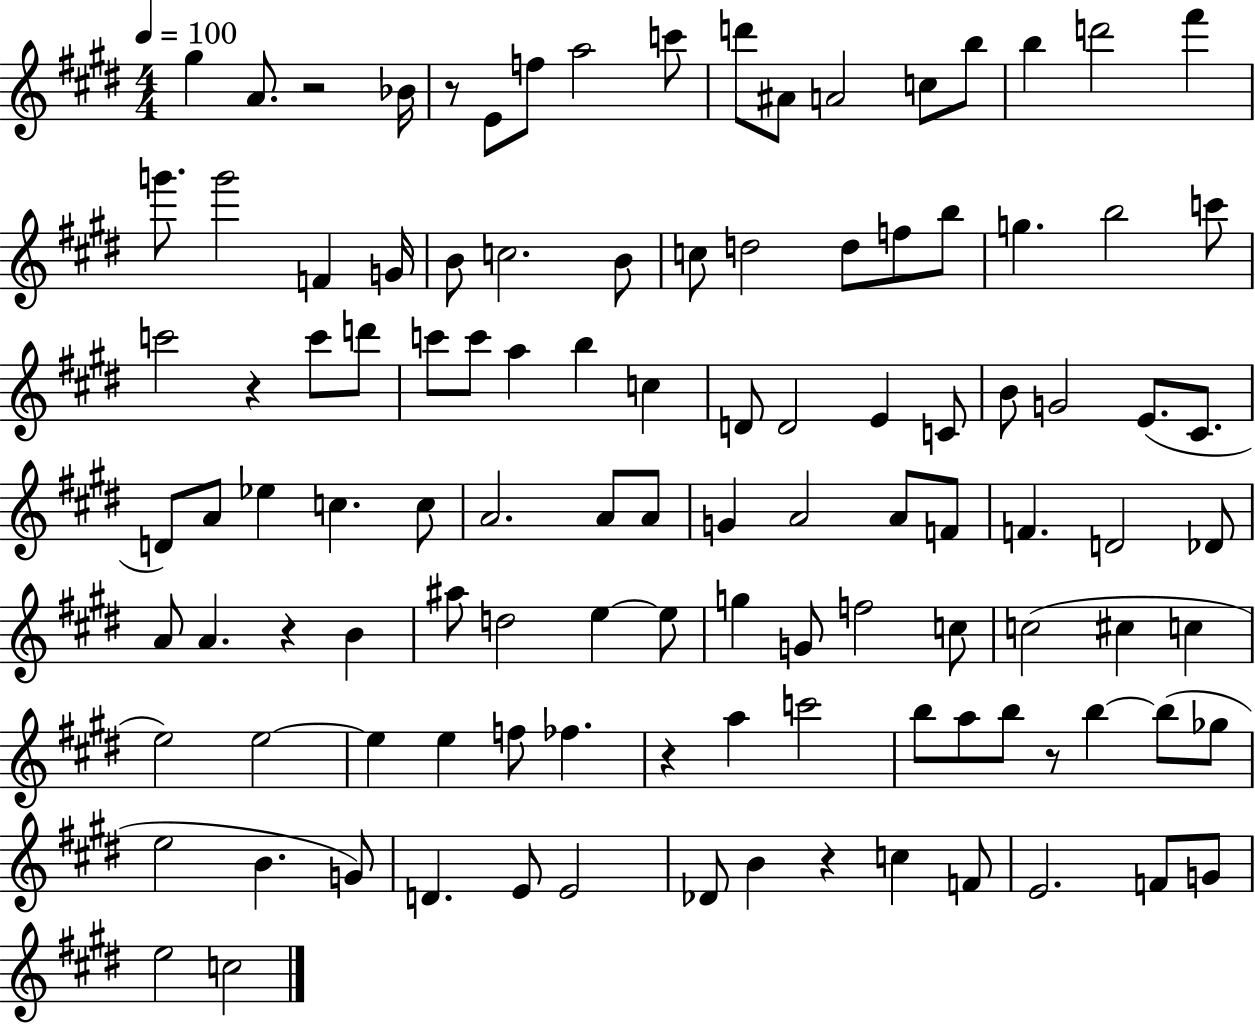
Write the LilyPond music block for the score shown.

{
  \clef treble
  \numericTimeSignature
  \time 4/4
  \key e \major
  \tempo 4 = 100
  gis''4 a'8. r2 bes'16 | r8 e'8 f''8 a''2 c'''8 | d'''8 ais'8 a'2 c''8 b''8 | b''4 d'''2 fis'''4 | \break g'''8. g'''2 f'4 g'16 | b'8 c''2. b'8 | c''8 d''2 d''8 f''8 b''8 | g''4. b''2 c'''8 | \break c'''2 r4 c'''8 d'''8 | c'''8 c'''8 a''4 b''4 c''4 | d'8 d'2 e'4 c'8 | b'8 g'2 e'8.( cis'8. | \break d'8) a'8 ees''4 c''4. c''8 | a'2. a'8 a'8 | g'4 a'2 a'8 f'8 | f'4. d'2 des'8 | \break a'8 a'4. r4 b'4 | ais''8 d''2 e''4~ e''8 | g''4 g'8 f''2 c''8 | c''2( cis''4 c''4 | \break e''2) e''2~ | e''4 e''4 f''8 fes''4. | r4 a''4 c'''2 | b''8 a''8 b''8 r8 b''4~ b''8( ges''8 | \break e''2 b'4. g'8) | d'4. e'8 e'2 | des'8 b'4 r4 c''4 f'8 | e'2. f'8 g'8 | \break e''2 c''2 | \bar "|."
}